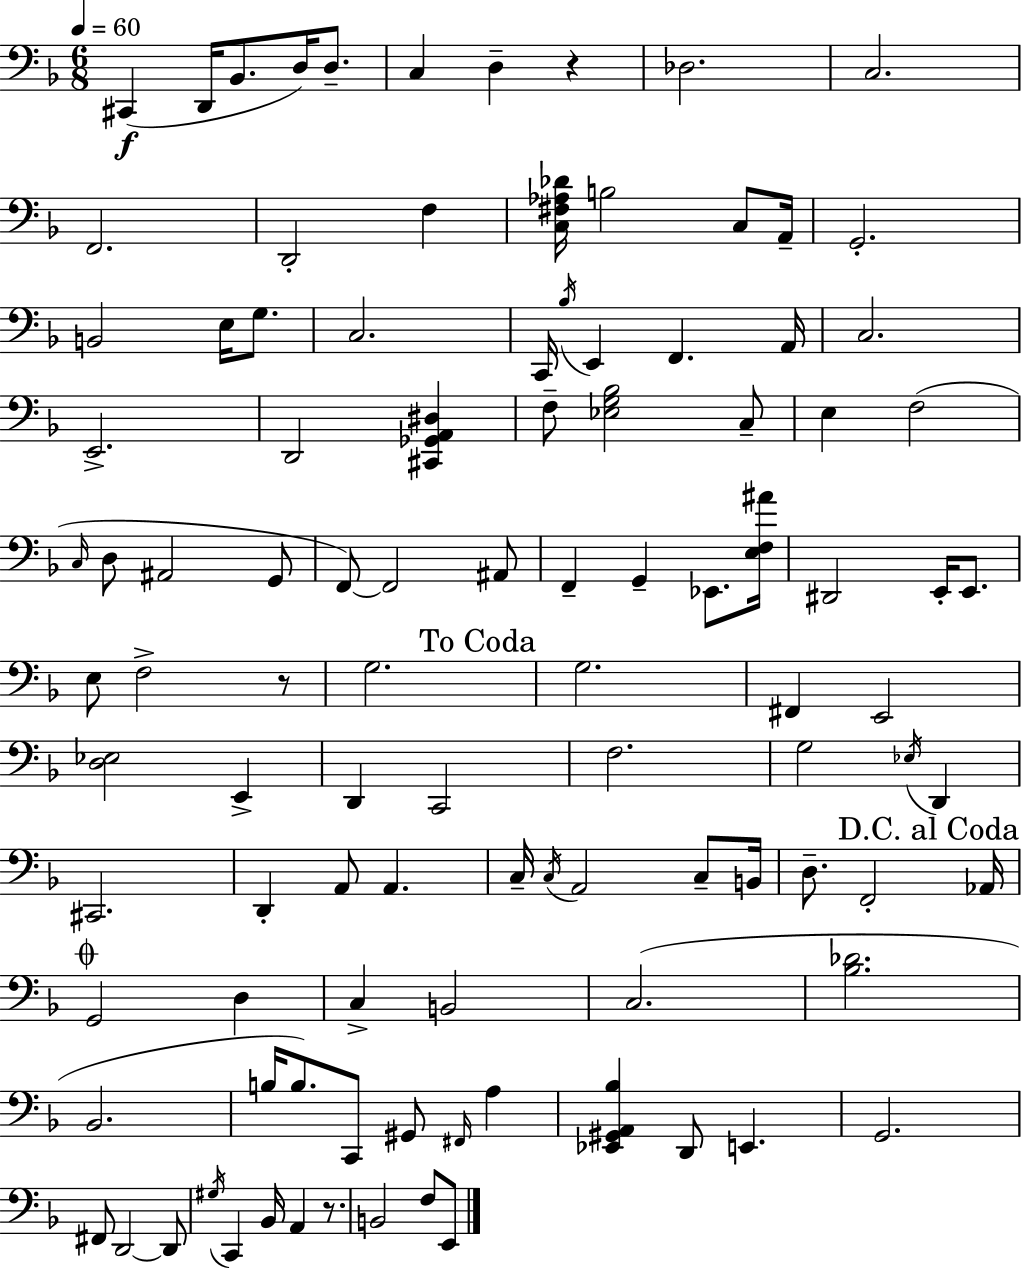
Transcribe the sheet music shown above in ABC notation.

X:1
T:
M:6/8
L:1/8
Q:1/4=60
K:F clef=bass
(!f!^C,,2 D,,/2 B,,3/2 D,/2) !tenuto!D,3/2 | C,2 !tenuto!D,2 z2 | _D,6 | C,6 |
F,,6 | .D,,4 F,2 | [C,^F,_A,_D]/2 =B,4 C, !tenuto!=A,,/2 | .G,,6 |
=B,,4 E,/2 G,3/2 | C,6 | C,,/2 {/B,/2} E,,2 F,,3 A,,/2 | C,6 |
!accent!E,,6 | D,,4 [^C,,_G,,A,,^D,]2 | !tenuto!F, [_E,G,B,]4 !tenuto!C, | E,2 (F,4 |
{C,/2} D, ^A,,4 G,, | F,,-) F,,4 ^A,, | !tenuto!F,,2 !tenuto!G,,2 _E,,3/2 [=E,F,^A]/2 | ^D,,4 .E,,/2 E,,3/2 |
E, !accent!F,4 z | G,6 "^To Coda"| G,6 | ^F,,2 E,,4 |
[D,_E,]4 !accent!=E,,2 | D,,2 C,,4 | F,6 | G,4 {/_E,/2} D,,2 |
^C,,6 | .D,,2 A,, A,,3 | !tenuto!C,/2 {/C,/2} A,,4 !tenuto!C, =B,,/2 | !tenuto!D,3/2 .F,,4 _A,,/2 "^D.C. al Coda"|
!coda!G,,4 D,2 | !accent!C,2 =B,,4 | (C,6 | [B,_D]6 |
B,,6 | =B,/2 =B,3/2) C,, ^G,, {^F,,/2} A,2 | [_E,,^G,,A,,B,]2 D,, =E,,3 | G,,6 |
^F,, D,,4- D,, | {/^G,/2} C,,2 B,,/2 A,,2 z3/2 | =B,,4 F, E,, |]